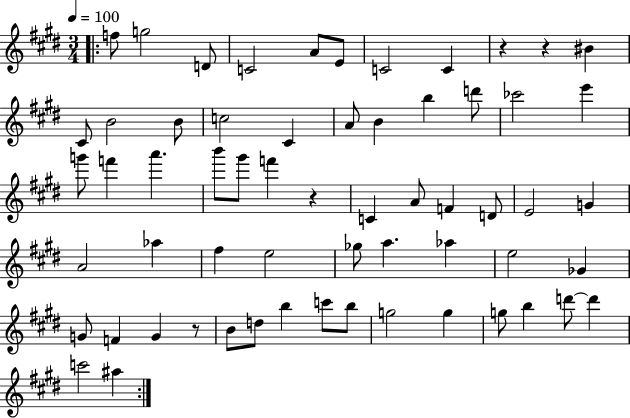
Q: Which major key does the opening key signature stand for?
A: E major